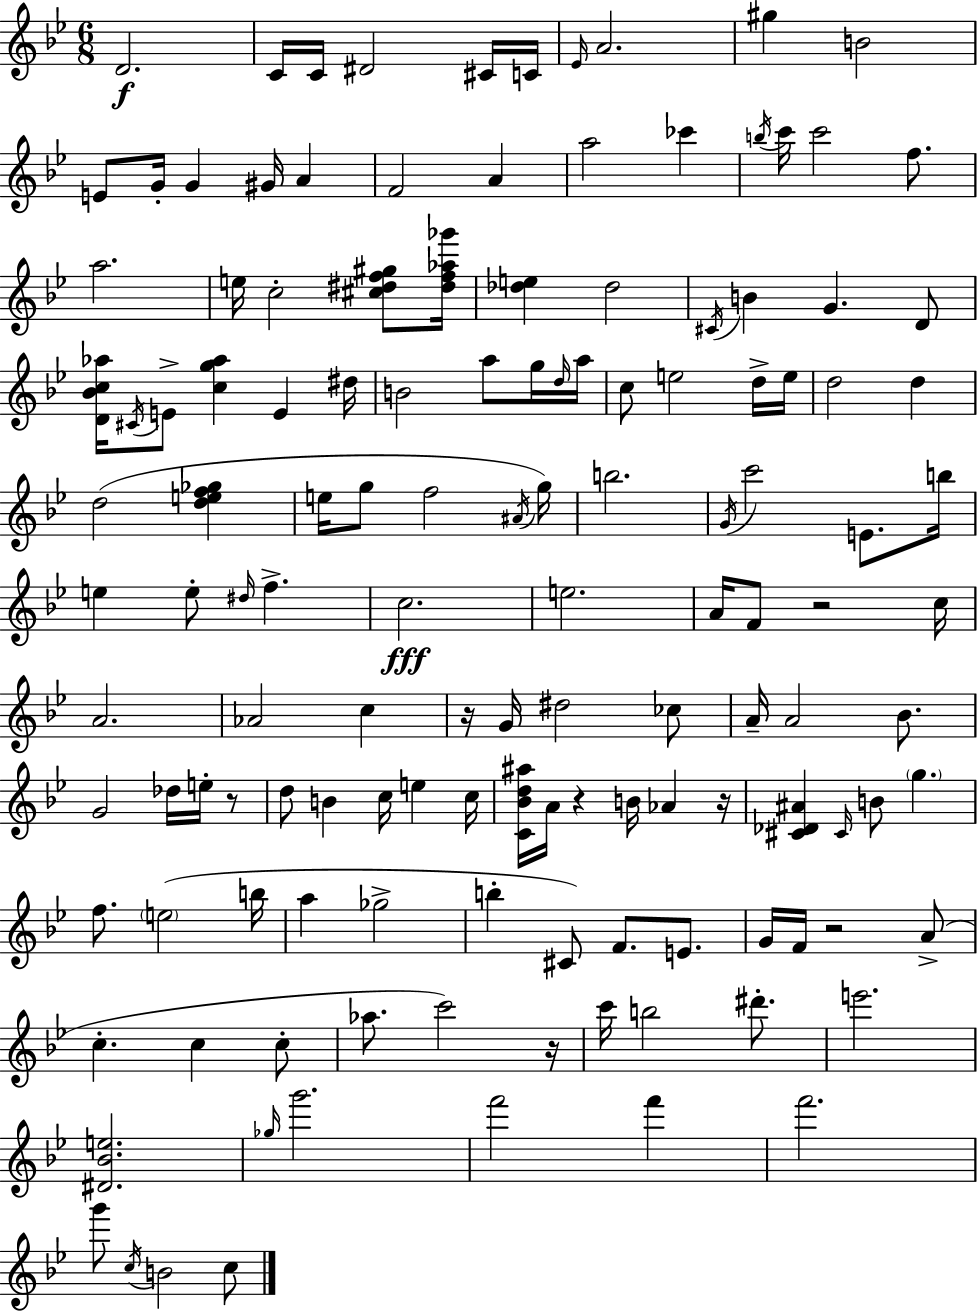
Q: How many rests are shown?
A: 7